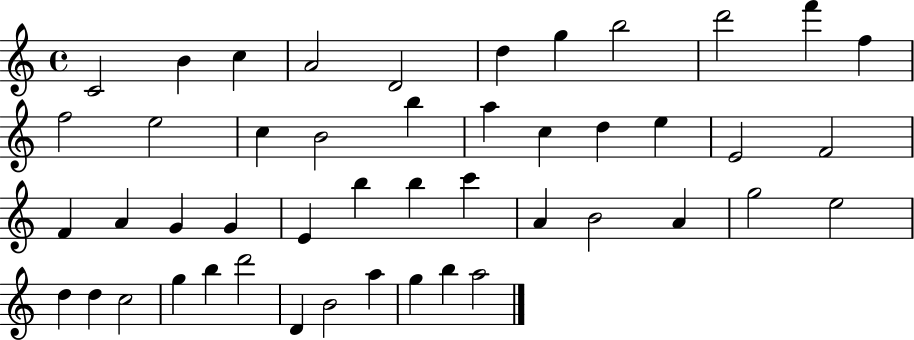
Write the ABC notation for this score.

X:1
T:
M:C
L:1/8
K:C
C4 B2 c2 | A4 D4 | d2 g2 b4 | d'4 f'2 f2 |
f4 e4 | c2 B4 b2 | a2 c2 d2 e2 | E4 F4 |
F2 A2 G2 G2 | E2 b2 b2 c'2 | A2 B4 A2 | g4 e4 |
d2 d2 c4 | g2 b2 d'4 | D2 B4 a2 | g2 b2 a4 |]